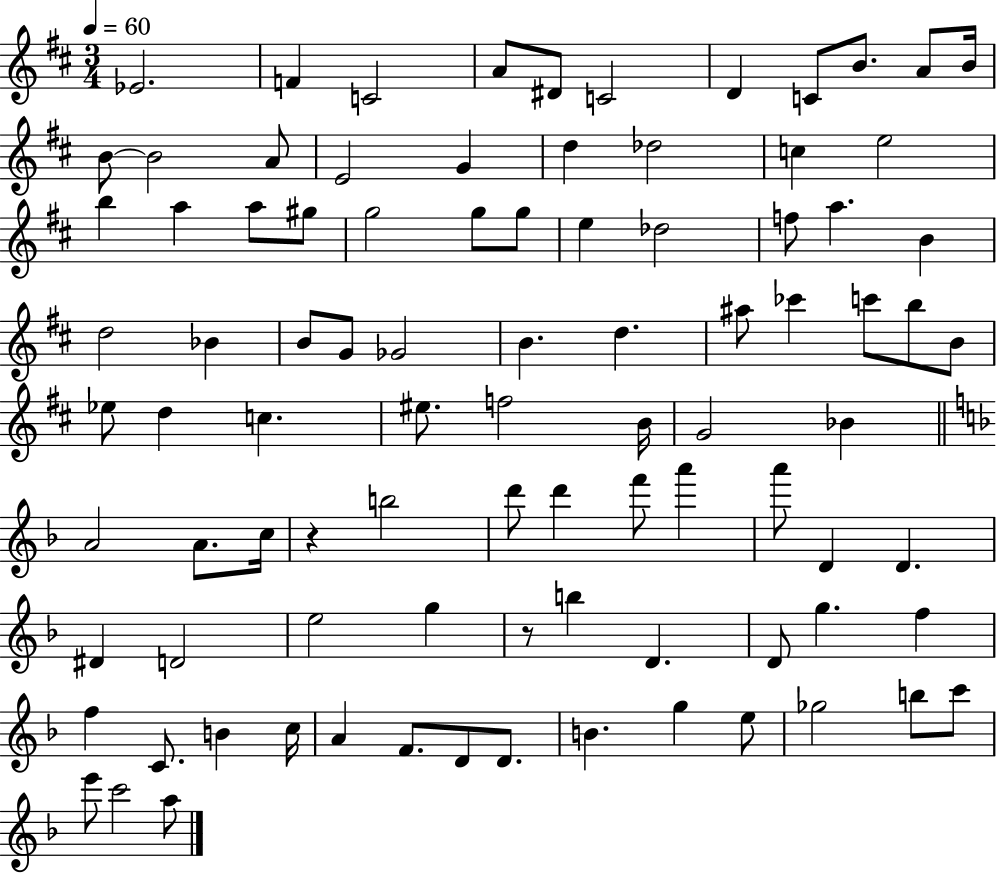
{
  \clef treble
  \numericTimeSignature
  \time 3/4
  \key d \major
  \tempo 4 = 60
  ees'2. | f'4 c'2 | a'8 dis'8 c'2 | d'4 c'8 b'8. a'8 b'16 | \break b'8~ b'2 a'8 | e'2 g'4 | d''4 des''2 | c''4 e''2 | \break b''4 a''4 a''8 gis''8 | g''2 g''8 g''8 | e''4 des''2 | f''8 a''4. b'4 | \break d''2 bes'4 | b'8 g'8 ges'2 | b'4. d''4. | ais''8 ces'''4 c'''8 b''8 b'8 | \break ees''8 d''4 c''4. | eis''8. f''2 b'16 | g'2 bes'4 | \bar "||" \break \key f \major a'2 a'8. c''16 | r4 b''2 | d'''8 d'''4 f'''8 a'''4 | a'''8 d'4 d'4. | \break dis'4 d'2 | e''2 g''4 | r8 b''4 d'4. | d'8 g''4. f''4 | \break f''4 c'8. b'4 c''16 | a'4 f'8. d'8 d'8. | b'4. g''4 e''8 | ges''2 b''8 c'''8 | \break e'''8 c'''2 a''8 | \bar "|."
}